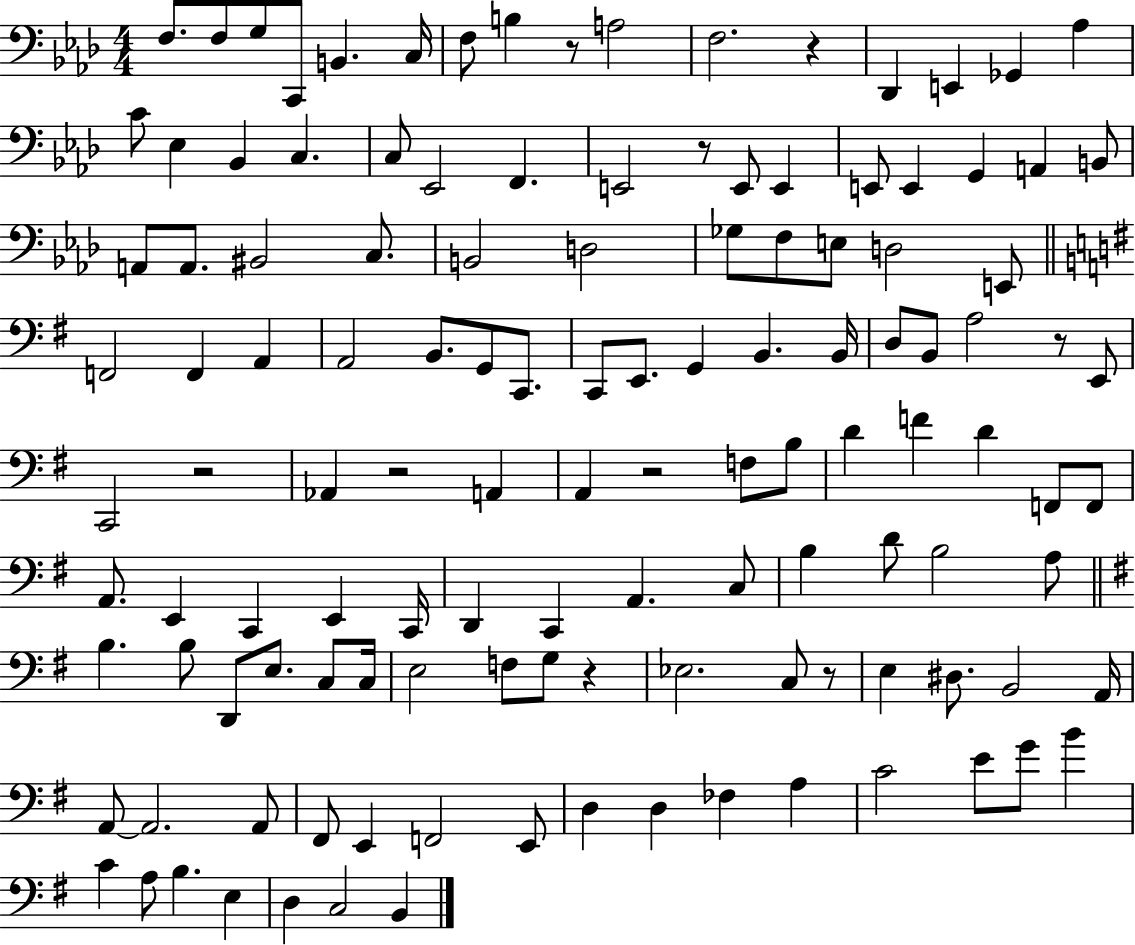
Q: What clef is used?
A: bass